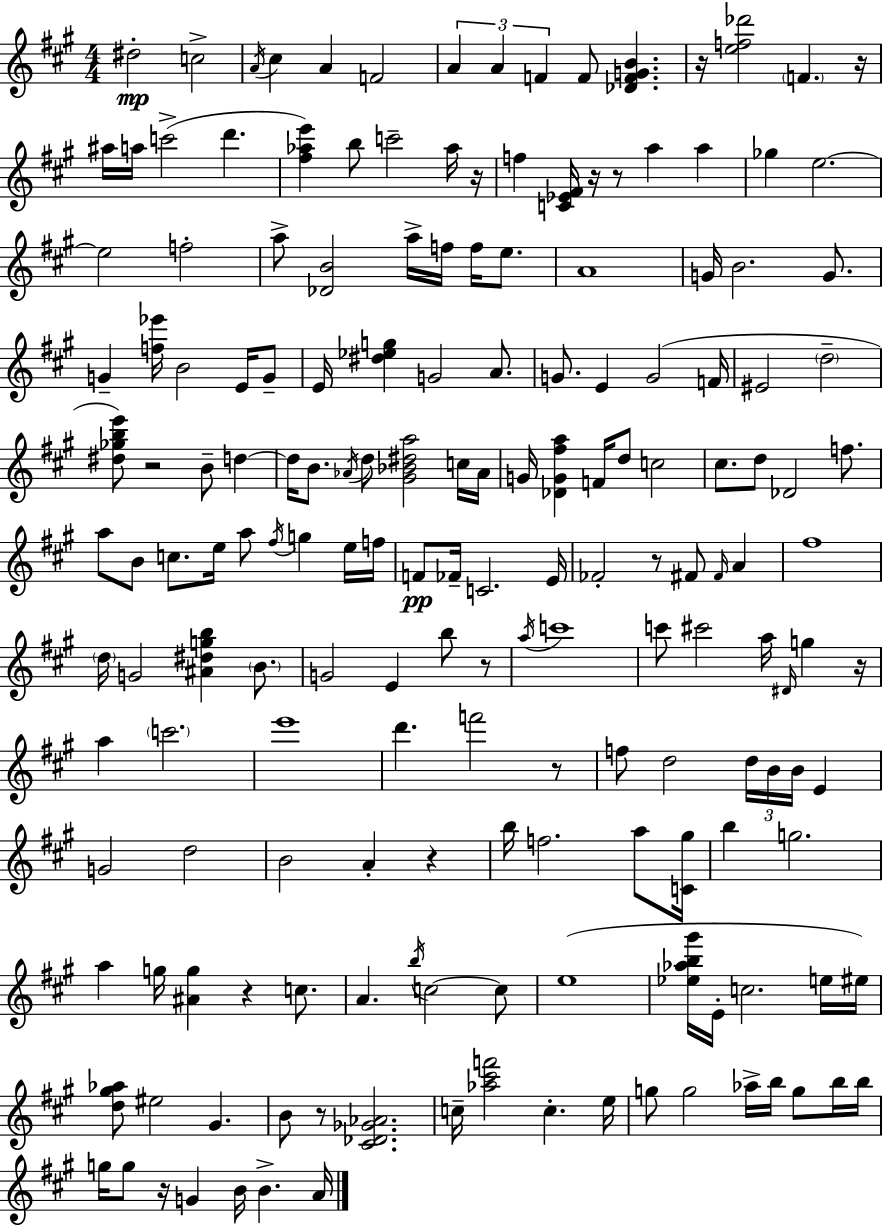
X:1
T:
M:4/4
L:1/8
K:A
!mp!.^d4 !accent!=c4 | {/A/2} c2 A2 =F4 | (3A2 A2 =F2 =F [_D=F=GB]3 | z/2 [e=f_d']4 =F3 z/2 |
^a/2 =a/2 (!accent!=c'4 d'3 | [f_ae']2) b !tenuto!=c'4 _a/2 z/2 | =f2 [=C_E^F]/2 z/2 z a2 a2 | _g2 e6- |
e4 .=f4 | !accent!a [_DB]4 !accent!a/2 =f/2 =f/2 e3/2 | A8 | =G/2 B6 =G3/2 |
!tenuto!=G2 [=f_e']/2 B4 =E/2 !tenuto!=G | E/2 [^d_e=g]2 =G4 A3/2 | =G3/2 E2 (=G4 =F/2 | ^E4 !tenuto!d4 |
[^d_gbe']) z4 !tenuto!B =d2- | d/2 B3/2 {/_A/2} d [G_B^d=a]4 =c/2 _A/2 | =G/2 [_D=Gfa]2 =F/2 =d =c4 | c3/2 d _D4 =f3/2 |
a B =c3/2 e/2 a {/f/2} =g2 e/2 =f/2 | !pp!=F !tenuto!_F/2 =C6 E/2 | ._F4 z ^F {^F/2} A2 | f8 |
d/2 =G4 [^A^d=gb]2 B3/2 | =G4 E2 b z | {/a/2} =c'8 | =c' ^c'4 a/2 {^D/2} =g2 z/2 |
a2 =c'6 | e'8 | d'3 =f'4 z | =f d4 (3d/2 B/2 B/2 E2 |
=G4 d4 | B4 .A2 z2 | b/2 =f6 a [=Cg]/2 | b2 =g6 |
a2 =g/2 [^A=g]2 z2 =c3/2 | A3 {/b/2} =c4- =c | (e8 | [_e_abg']/2 .=E/2 =c6 =e/2 ^e/2) |
[dg_a] ^e4 G3 | B z [C_D_G_A]6 | !tenuto!=c/2 [_a^c'=f']4 .=c3 e/2 | =g =g4 !accent!_a/2 b/2 =g b/2 b/2 |
=g/2 =g z/2 =G2 B/2 !accent!B3 A/2 |]